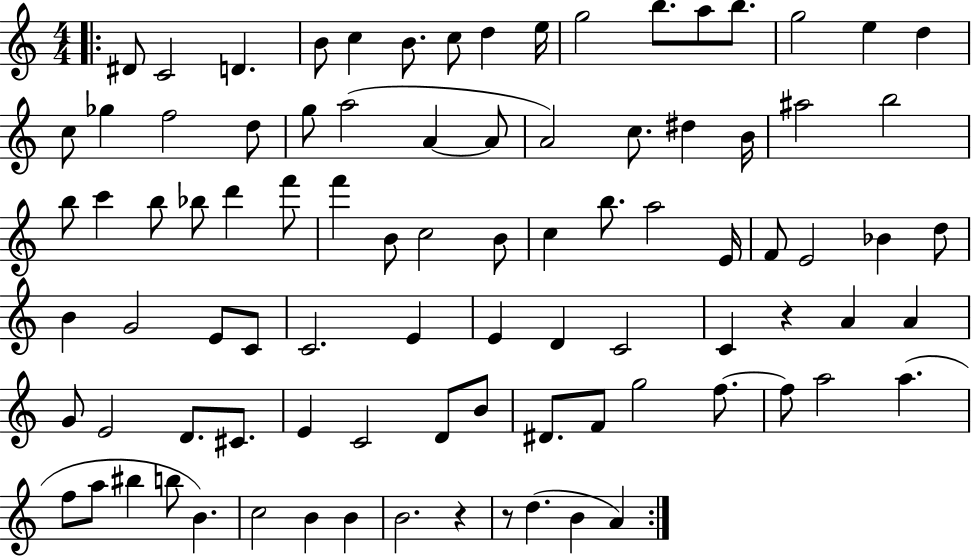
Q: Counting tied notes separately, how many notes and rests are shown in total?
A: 90